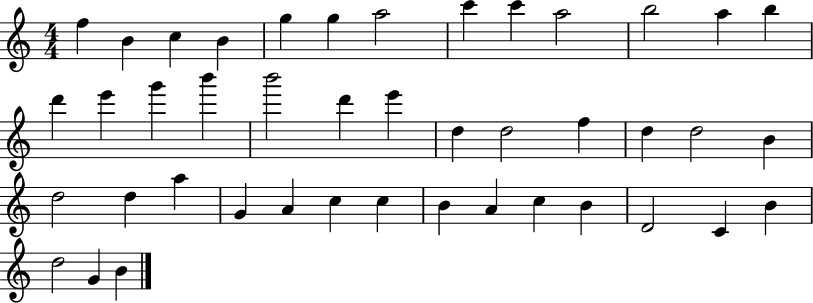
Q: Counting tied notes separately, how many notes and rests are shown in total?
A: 43